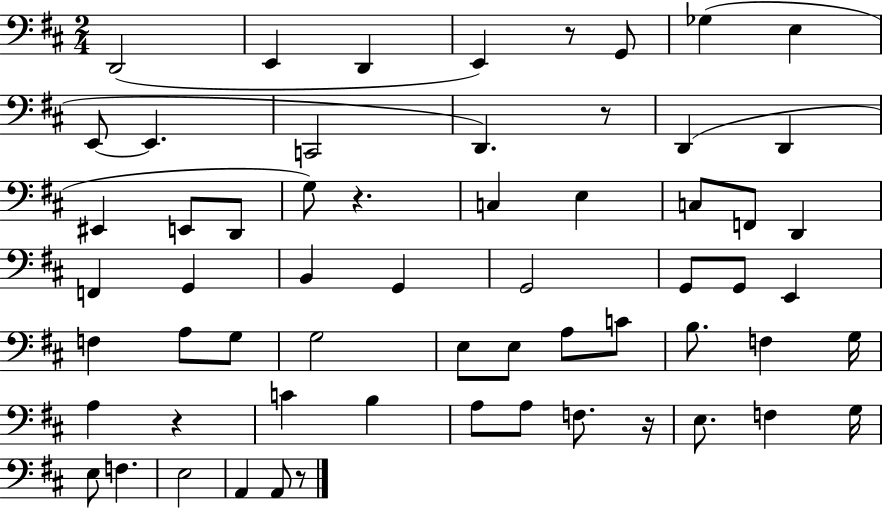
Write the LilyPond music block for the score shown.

{
  \clef bass
  \numericTimeSignature
  \time 2/4
  \key d \major
  d,2( | e,4 d,4 | e,4) r8 g,8 | ges4( e4 | \break e,8~ e,4. | c,2 | d,4.) r8 | d,4( d,4 | \break eis,4 e,8 d,8 | g8) r4. | c4 e4 | c8 f,8 d,4 | \break f,4 g,4 | b,4 g,4 | g,2 | g,8 g,8 e,4 | \break f4 a8 g8 | g2 | e8 e8 a8 c'8 | b8. f4 g16 | \break a4 r4 | c'4 b4 | a8 a8 f8. r16 | e8. f4 g16 | \break e8 f4. | e2 | a,4 a,8 r8 | \bar "|."
}